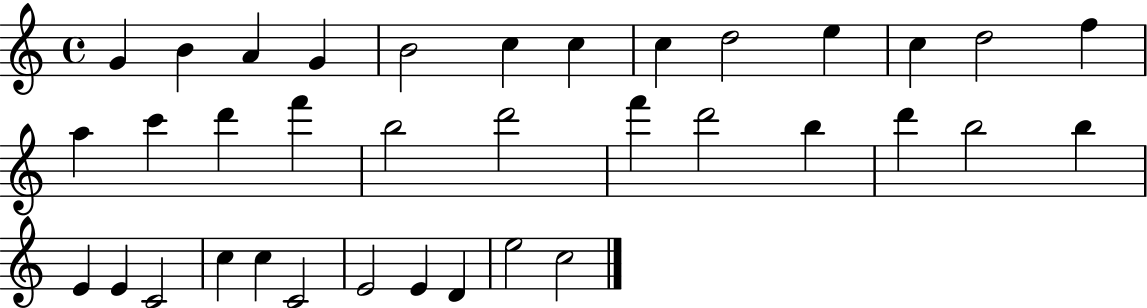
{
  \clef treble
  \time 4/4
  \defaultTimeSignature
  \key c \major
  g'4 b'4 a'4 g'4 | b'2 c''4 c''4 | c''4 d''2 e''4 | c''4 d''2 f''4 | \break a''4 c'''4 d'''4 f'''4 | b''2 d'''2 | f'''4 d'''2 b''4 | d'''4 b''2 b''4 | \break e'4 e'4 c'2 | c''4 c''4 c'2 | e'2 e'4 d'4 | e''2 c''2 | \break \bar "|."
}